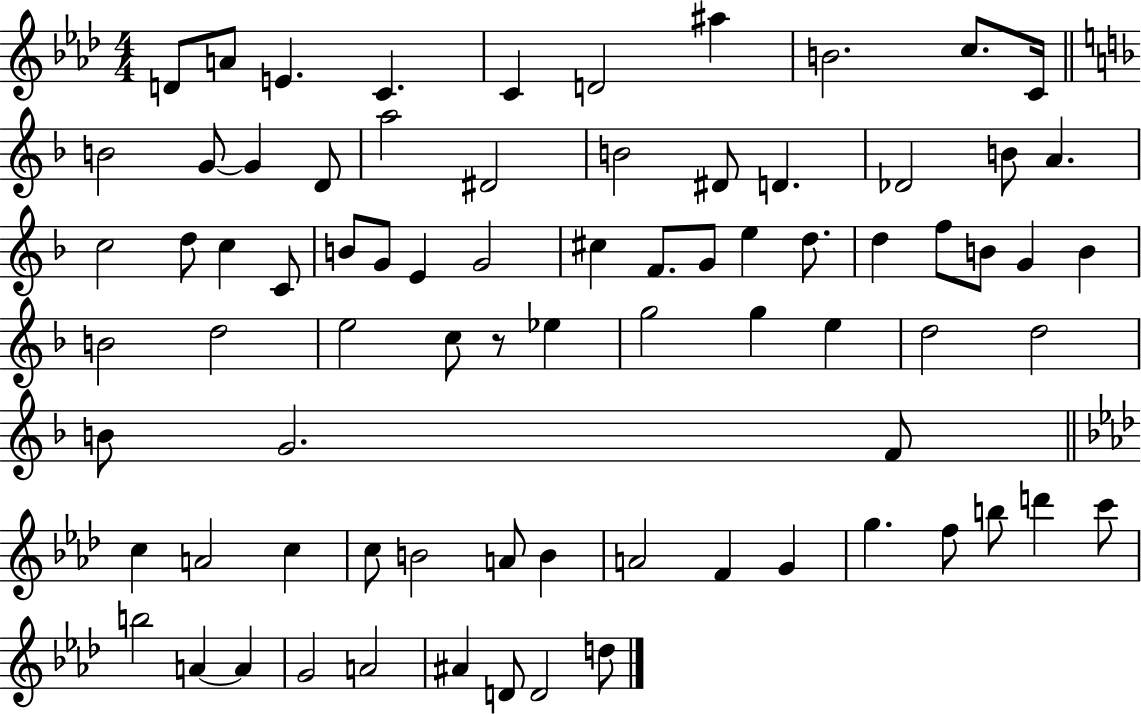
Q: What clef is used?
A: treble